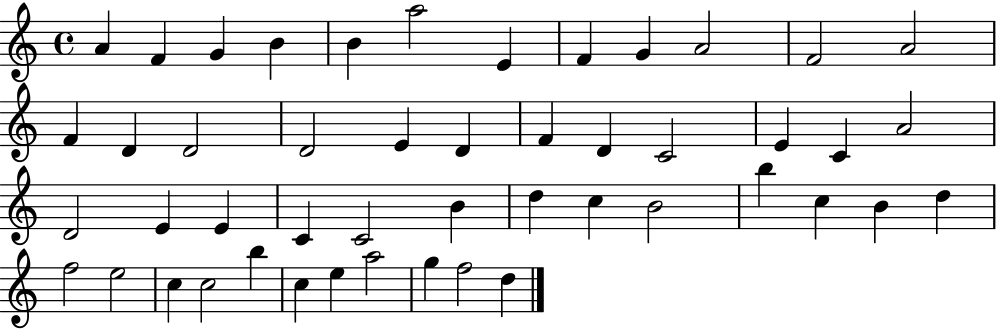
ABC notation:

X:1
T:
M:C
L:1/8
K:C
A2 F2 G2 B2 | B2 a4 E2 | F2 G2 A4 | F4 A4 |
F2 D2 D4 | D4 E2 D2 | F2 D2 C4 | E2 C2 A4 |
D4 E2 E2 | C2 C4 B2 | d2 c2 B4 | b2 c2 B2 d2 |
f4 e4 | c2 c4 b2 | c2 e2 a4 | g2 f4 d2 |]